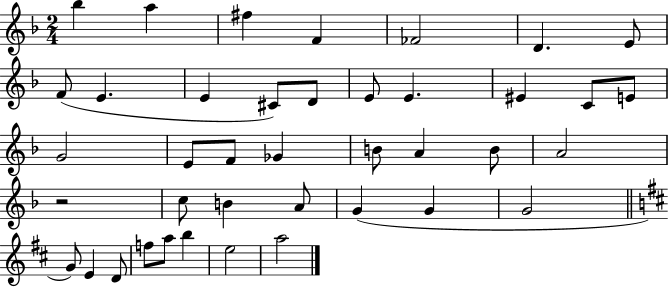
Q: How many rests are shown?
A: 1